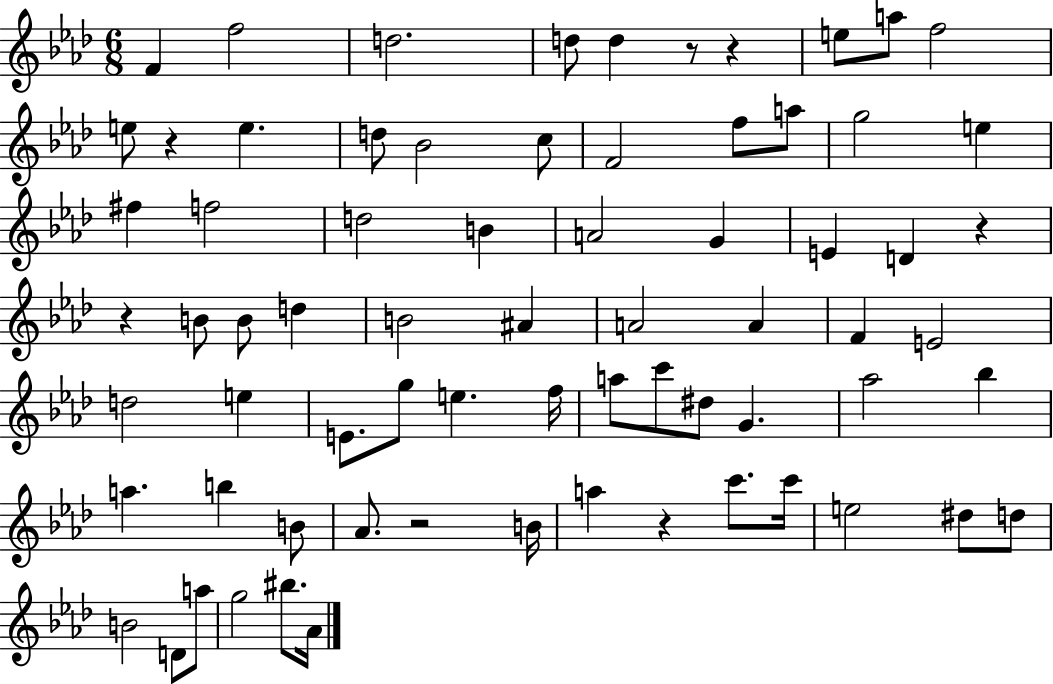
X:1
T:
M:6/8
L:1/8
K:Ab
F2 f4 | =d6 | =d =d2 z z2 | =e =a f4 |
=e z2 =e3 | =d B4 c | F4 f =a | g4 =e2 |
^f2 =f4 | =d4 =B2 | =A4 G2 | =E2 =D2 z2 |
z2 =B =B =d2 | =B4 ^A2 | =A4 =A2 | F2 =E4 |
=d4 =e2 | =E3/2 g =e3 f/2 | =a c' ^d G3 | a4 b2 |
=a3 =b2 =B | A3/2 z4 =B/2 | =a2 z2 c'3/2 c'/2 | =e4 ^d =d |
=B4 =D =a | g4 ^b3/2 A/2 |]